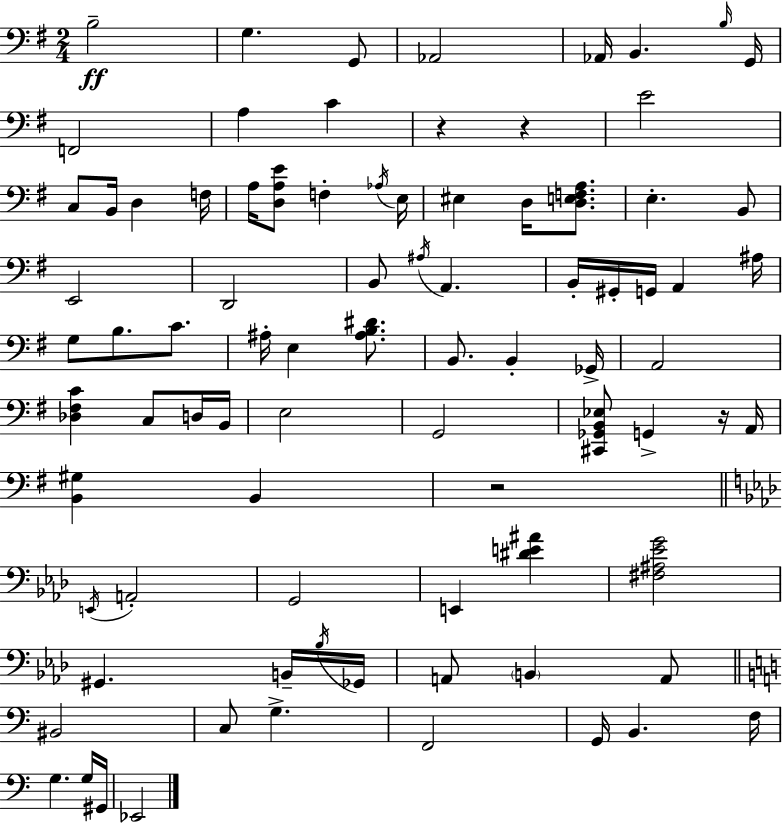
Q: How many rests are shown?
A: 4